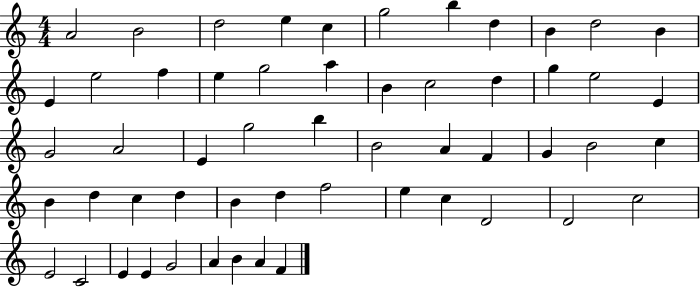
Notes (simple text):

A4/h B4/h D5/h E5/q C5/q G5/h B5/q D5/q B4/q D5/h B4/q E4/q E5/h F5/q E5/q G5/h A5/q B4/q C5/h D5/q G5/q E5/h E4/q G4/h A4/h E4/q G5/h B5/q B4/h A4/q F4/q G4/q B4/h C5/q B4/q D5/q C5/q D5/q B4/q D5/q F5/h E5/q C5/q D4/h D4/h C5/h E4/h C4/h E4/q E4/q G4/h A4/q B4/q A4/q F4/q